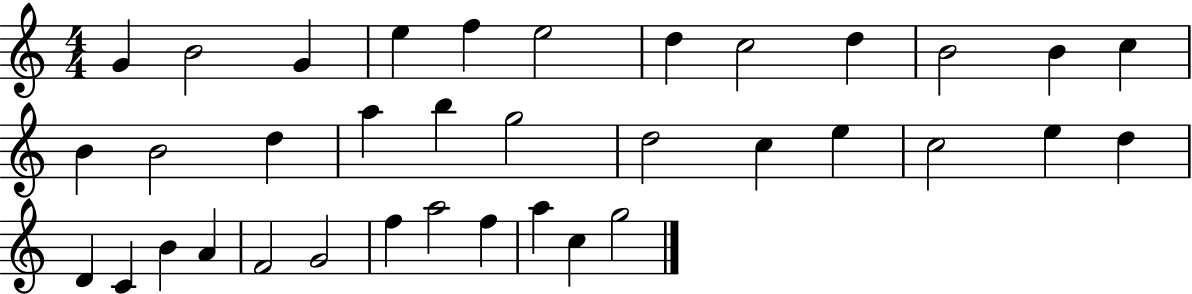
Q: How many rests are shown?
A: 0